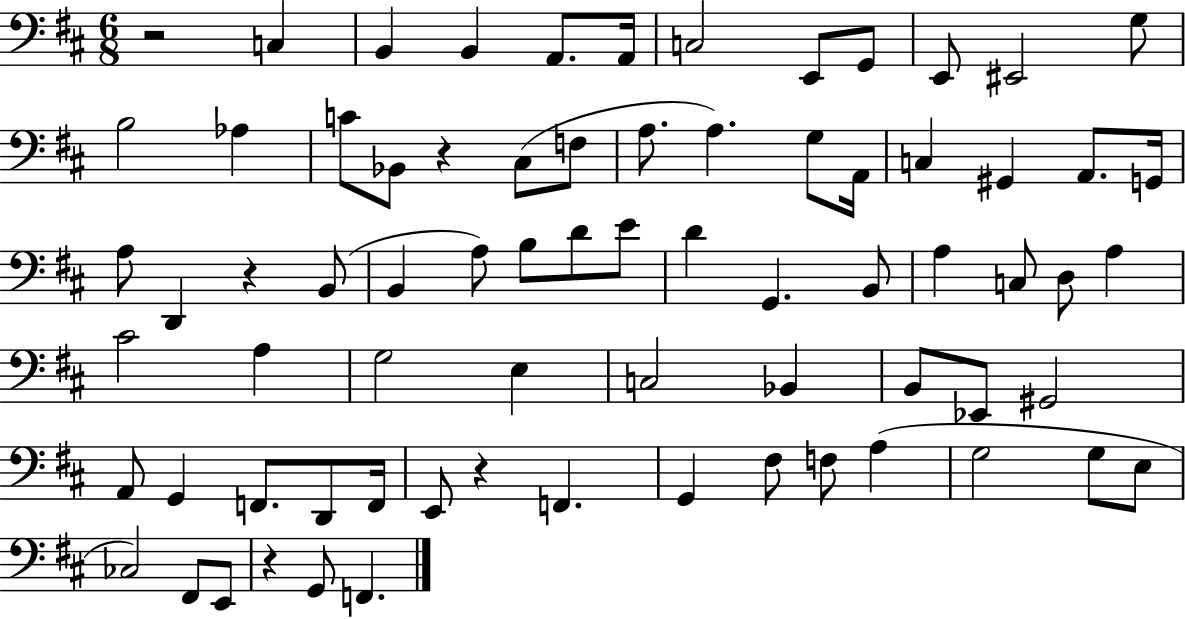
{
  \clef bass
  \numericTimeSignature
  \time 6/8
  \key d \major
  r2 c4 | b,4 b,4 a,8. a,16 | c2 e,8 g,8 | e,8 eis,2 g8 | \break b2 aes4 | c'8 bes,8 r4 cis8( f8 | a8. a4.) g8 a,16 | c4 gis,4 a,8. g,16 | \break a8 d,4 r4 b,8( | b,4 a8) b8 d'8 e'8 | d'4 g,4. b,8 | a4 c8 d8 a4 | \break cis'2 a4 | g2 e4 | c2 bes,4 | b,8 ees,8 gis,2 | \break a,8 g,4 f,8. d,8 f,16 | e,8 r4 f,4. | g,4 fis8 f8 a4( | g2 g8 e8 | \break ces2) fis,8 e,8 | r4 g,8 f,4. | \bar "|."
}